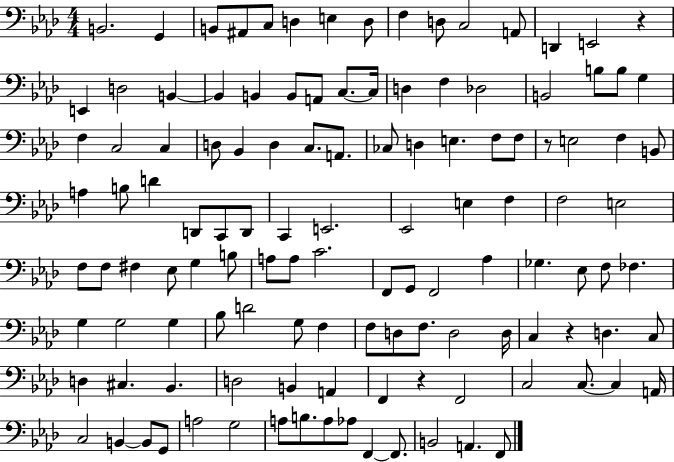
{
  \clef bass
  \numericTimeSignature
  \time 4/4
  \key aes \major
  b,2. g,4 | b,8 ais,8 c8 d4 e4 d8 | f4 d8 c2 a,8 | d,4 e,2 r4 | \break e,4 d2 b,4~ | b,4 b,4 b,8 a,8 c8.~ c16 | d4 f4 des2 | b,2 b8 b8 g4 | \break f4 c2 c4 | d8 bes,4 d4 c8. a,8. | ces8 d4 e4. f8 f8 | r8 e2 f4 b,8 | \break a4 b8 d'4 d,8 c,8 d,8 | c,4 e,2. | ees,2 e4 f4 | f2 e2 | \break f8 f8 fis4 ees8 g4 b8 | a8 a8 c'2. | f,8 g,8 f,2 aes4 | ges4. ees8 f8 fes4. | \break g4 g2 g4 | bes8 d'2 g8 f4 | f8 d8 f8. d2 d16 | c4 r4 d4. c8 | \break d4 cis4. bes,4. | d2 b,4 a,4 | f,4 r4 f,2 | c2 c8.~ c4 a,16 | \break c2 b,4~ b,8 g,8 | a2 g2 | a8 b8. a8 aes8 f,4~ f,8. | b,2 a,4. f,8 | \break \bar "|."
}